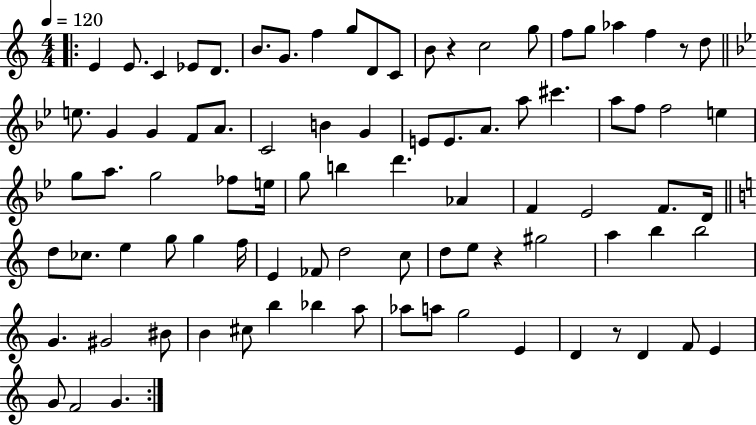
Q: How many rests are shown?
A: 4